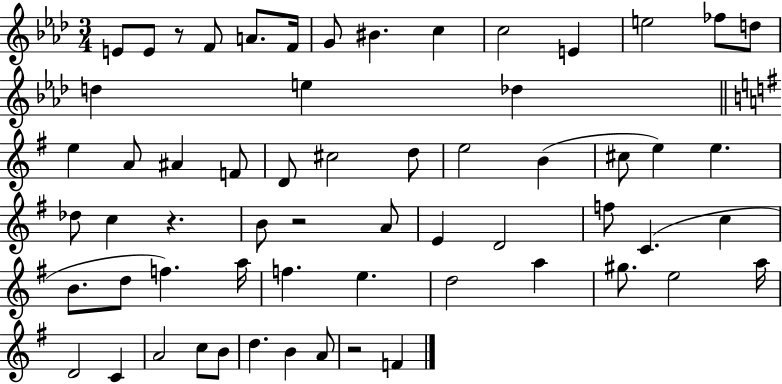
X:1
T:
M:3/4
L:1/8
K:Ab
=E =E z F =A3/2 F/2 | G ^B3 c2 | c4 =E2 | =e4 _f =d |
=d2 =e2 _d2 ||
K:G
e2 A ^A2 =F | D ^c4 d | e4 (B2 | ^c e2) e3 |
_d c2 z3 | B z4 A | E2 D4 | =f (C3 c2 |
B3/2 d =f3) a/2 | =f3 e3 | d4 a2 | ^g3/2 e4 a/2 |
D4 C2 | A4 c B | d3 B2 A | z4 =F2 |]